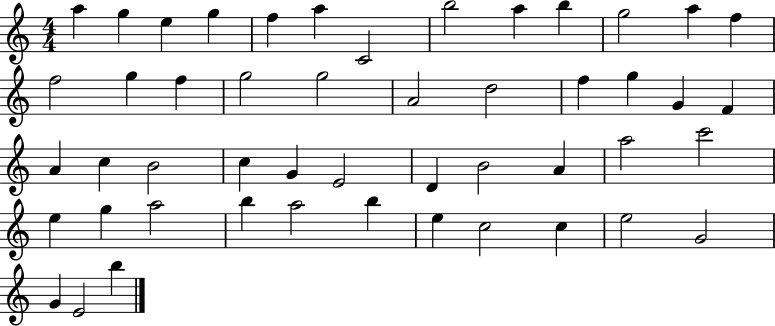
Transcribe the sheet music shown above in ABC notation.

X:1
T:
M:4/4
L:1/8
K:C
a2 g2 e2 g2 | f2 a2 C4 | b4 a2 b2 | g4 a2 f2 |
f4 g2 f2 | g4 g4 | A4 d4 | f2 g2 G2 F2 |
A2 c2 B4 | c2 G2 E4 | D2 B4 A2 | a4 c'4 |
e2 g2 a4 | b2 a4 b2 | e2 c4 c2 | e4 G4 |
G2 E4 b2 |]